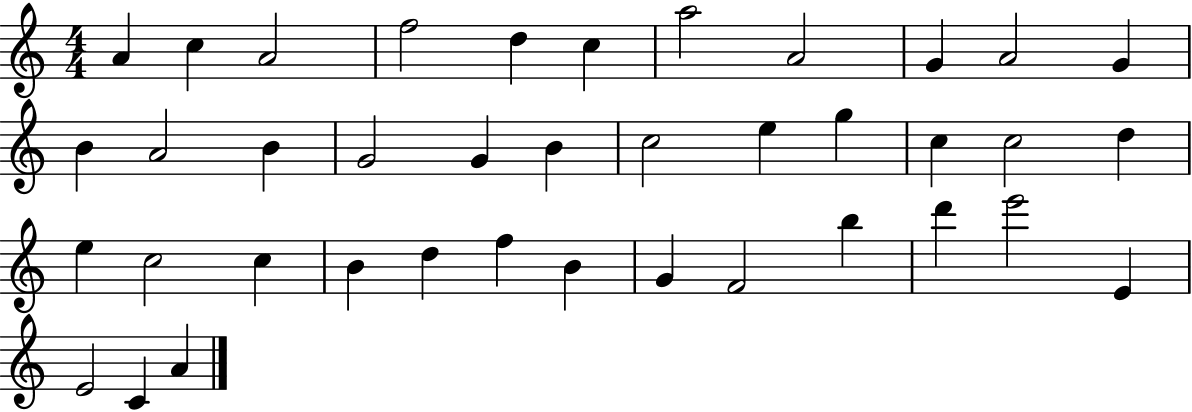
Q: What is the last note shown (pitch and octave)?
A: A4